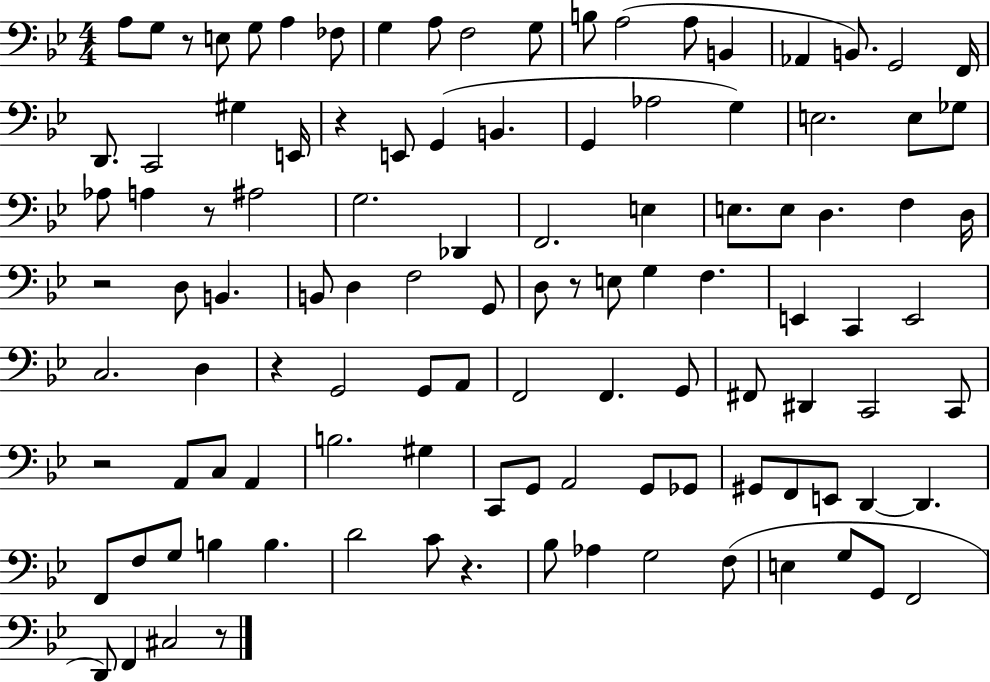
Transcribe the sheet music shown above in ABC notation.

X:1
T:
M:4/4
L:1/8
K:Bb clef=bass
A, G, z =E, G, A,2 _F, | G,2 A, F,4 G, | =B, (A,4 A, =B,,2 | _A,,2 =B,,3/2) G,,4 F,,/2 |
D,,3/2 C,,4 ^G,2 =E,,/2 | z2 =E,, (G,,2 =B,,3 | G,,2 _A,4 G,2) | =E,6 =E, _G, |
_A, =A,2 z ^A,4 | G,6 _D,,2 | F,,6 =E,2 | =E,3/2 =E, D,3 F,2 D,/2 |
z4 D, =B,,3 | =B,, D,2 F,4 G,, | D, z =E, G,2 F,3 | =E,,2 C,,2 =E,,4 |
C,6 D,2 | z2 G,,4 G,, A,, | F,,4 F,,3 G,, | ^F,, ^D,,2 C,,4 C,, |
z4 A,, C, A,,2 | =B,6 ^G,2 | C,, G,, A,,4 G,, _G,, | ^G,, F,, =E,, D,,2- D,,3 |
F,, F, G, =B,2 =B,3 | D4 C z3 | B, _A,2 G,4 (F, | =E,2 G, G,, F,,4 |
D,,) F,,2 ^C,4 z |]